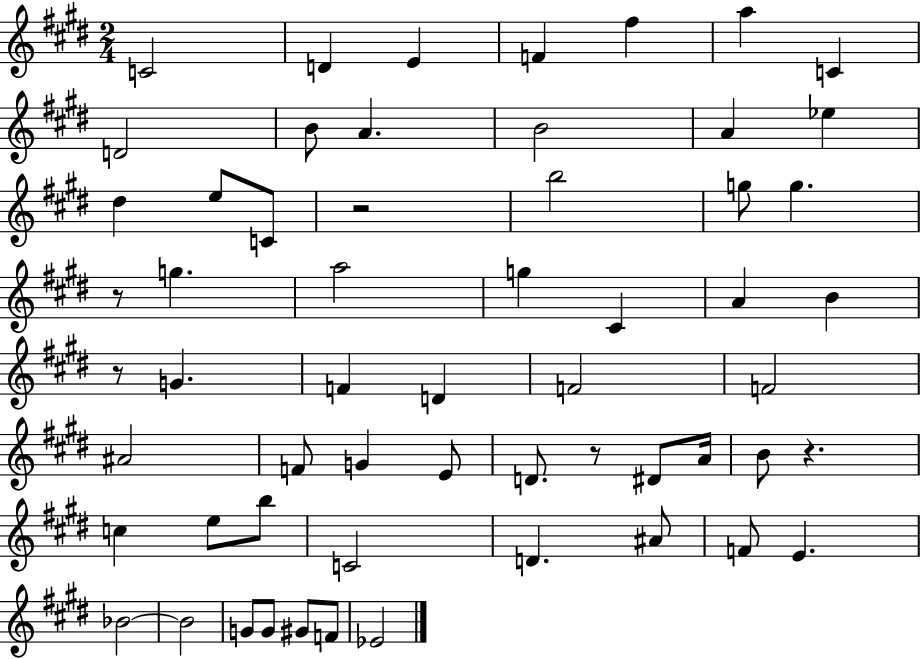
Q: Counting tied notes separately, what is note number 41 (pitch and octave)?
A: B5